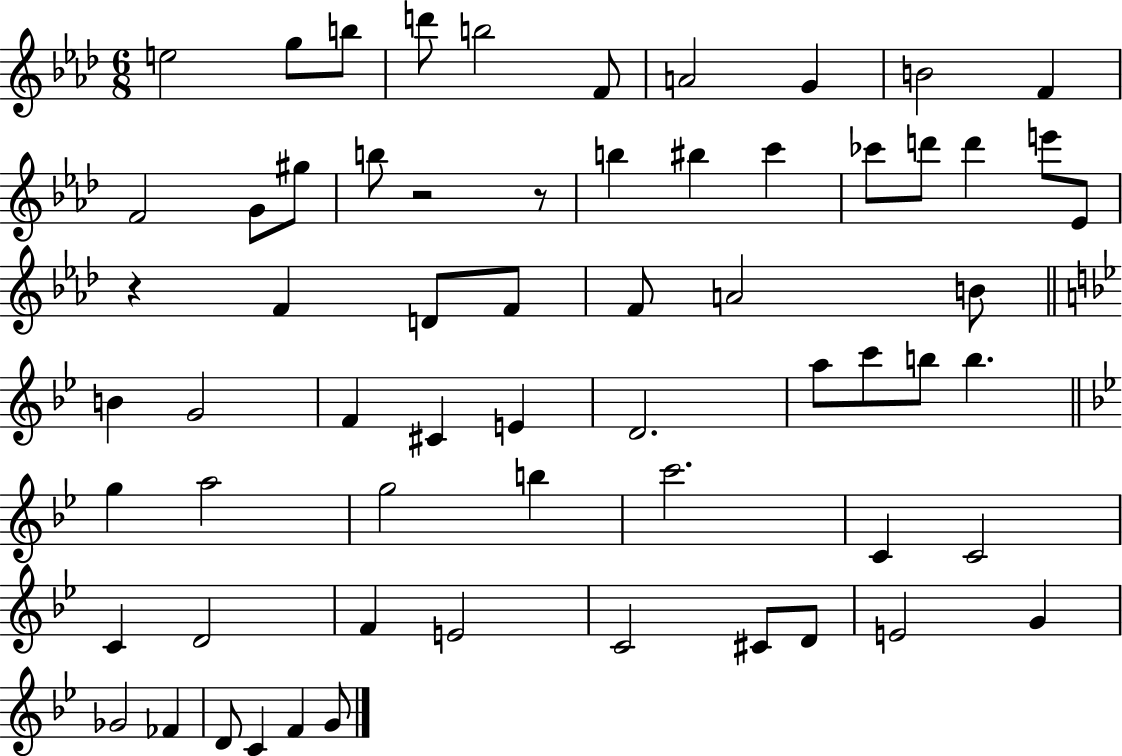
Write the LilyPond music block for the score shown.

{
  \clef treble
  \numericTimeSignature
  \time 6/8
  \key aes \major
  e''2 g''8 b''8 | d'''8 b''2 f'8 | a'2 g'4 | b'2 f'4 | \break f'2 g'8 gis''8 | b''8 r2 r8 | b''4 bis''4 c'''4 | ces'''8 d'''8 d'''4 e'''8 ees'8 | \break r4 f'4 d'8 f'8 | f'8 a'2 b'8 | \bar "||" \break \key bes \major b'4 g'2 | f'4 cis'4 e'4 | d'2. | a''8 c'''8 b''8 b''4. | \break \bar "||" \break \key g \minor g''4 a''2 | g''2 b''4 | c'''2. | c'4 c'2 | \break c'4 d'2 | f'4 e'2 | c'2 cis'8 d'8 | e'2 g'4 | \break ges'2 fes'4 | d'8 c'4 f'4 g'8 | \bar "|."
}